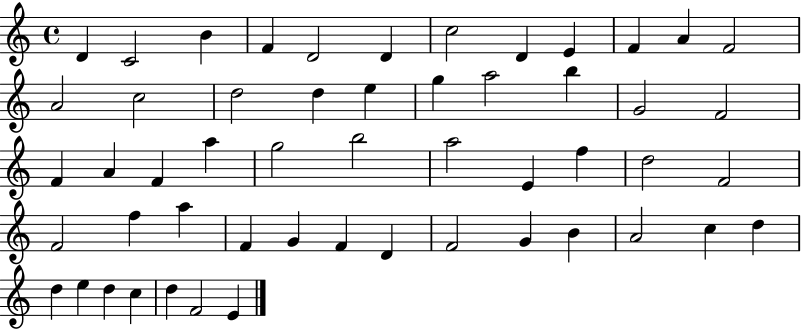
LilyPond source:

{
  \clef treble
  \time 4/4
  \defaultTimeSignature
  \key c \major
  d'4 c'2 b'4 | f'4 d'2 d'4 | c''2 d'4 e'4 | f'4 a'4 f'2 | \break a'2 c''2 | d''2 d''4 e''4 | g''4 a''2 b''4 | g'2 f'2 | \break f'4 a'4 f'4 a''4 | g''2 b''2 | a''2 e'4 f''4 | d''2 f'2 | \break f'2 f''4 a''4 | f'4 g'4 f'4 d'4 | f'2 g'4 b'4 | a'2 c''4 d''4 | \break d''4 e''4 d''4 c''4 | d''4 f'2 e'4 | \bar "|."
}